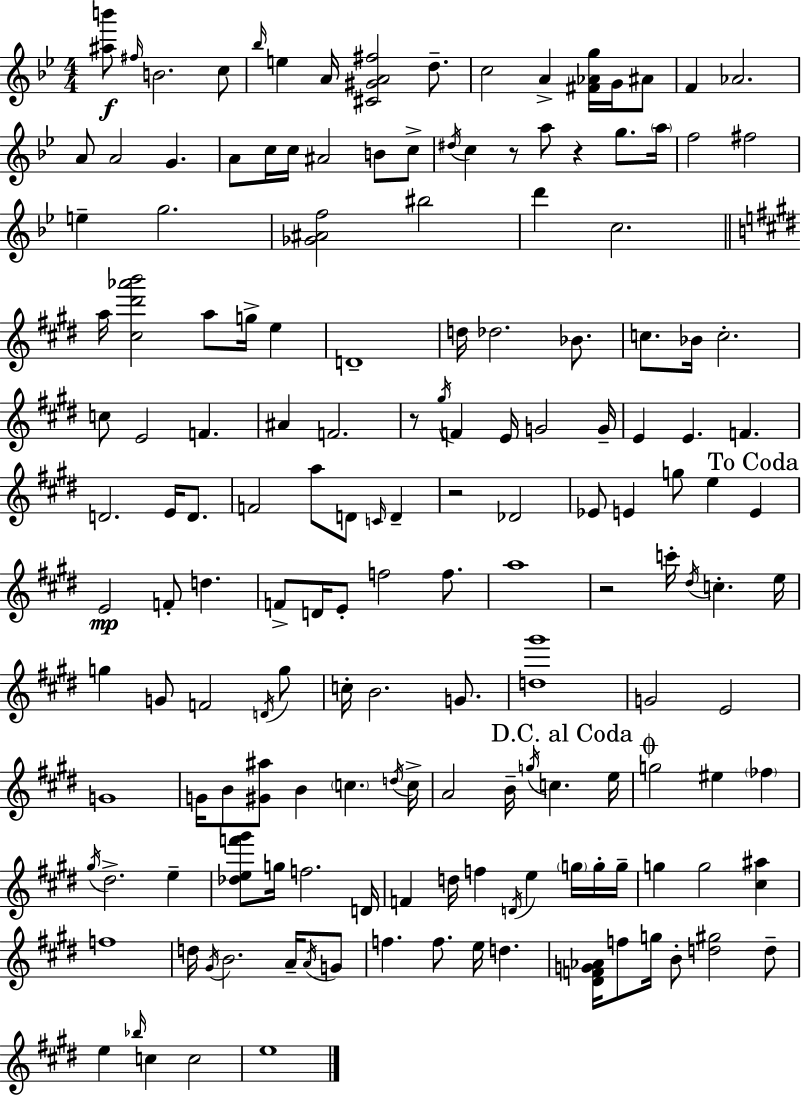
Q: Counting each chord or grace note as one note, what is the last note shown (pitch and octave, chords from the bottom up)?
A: E5